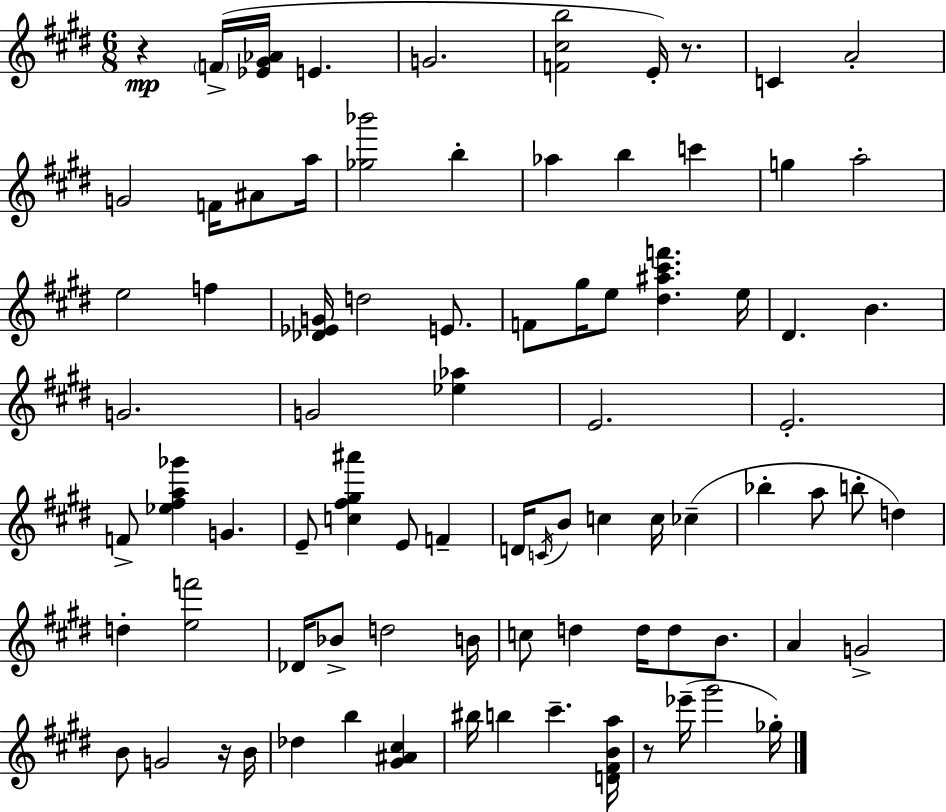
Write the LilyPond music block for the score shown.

{
  \clef treble
  \numericTimeSignature
  \time 6/8
  \key e \major
  r4\mp \parenthesize f'16->( <ees' gis' aes'>16 e'4. | g'2. | <f' cis'' b''>2 e'16-.) r8. | c'4 a'2-. | \break g'2 f'16 ais'8 a''16 | <ges'' bes'''>2 b''4-. | aes''4 b''4 c'''4 | g''4 a''2-. | \break e''2 f''4 | <des' ees' g'>16 d''2 e'8. | f'8 gis''16 e''8 <dis'' ais'' cis''' f'''>4. e''16 | dis'4. b'4. | \break g'2. | g'2 <ees'' aes''>4 | e'2. | e'2.-. | \break f'8-> <ees'' fis'' a'' ges'''>4 g'4. | e'8-- <c'' fis'' gis'' ais'''>4 e'8 f'4-- | d'16 \acciaccatura { c'16 } b'8 c''4 c''16 ces''4--( | bes''4-. a''8 b''8-. d''4) | \break d''4-. <e'' f'''>2 | des'16 bes'8-> d''2 b'16 | c''8 d''4 d''16 d''8 b'8. | a'4 g'2-> | \break b'8 g'2 r16 b'16 | des''4 b''4 <gis' ais' cis''>4 | bis''16 b''4 cis'''4.-- <d' fis' b' a''>16 | r8 ees'''16--( gis'''2 ges''16-.) | \break \bar "|."
}